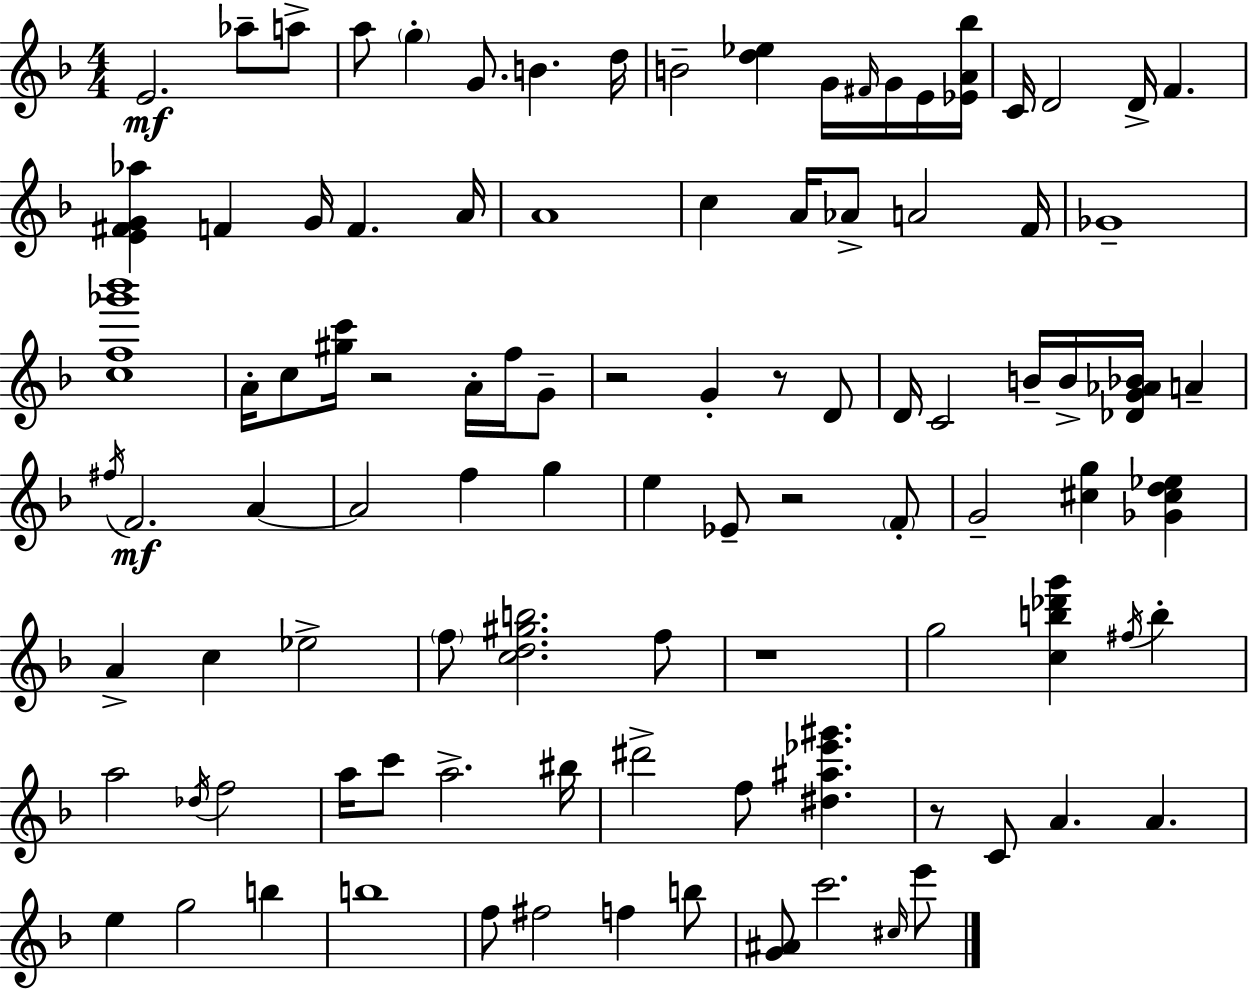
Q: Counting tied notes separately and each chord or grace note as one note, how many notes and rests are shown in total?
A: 99